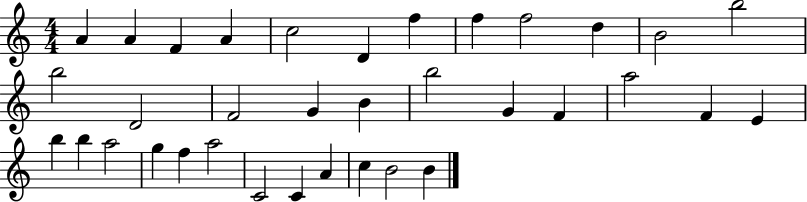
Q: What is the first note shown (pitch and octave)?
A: A4